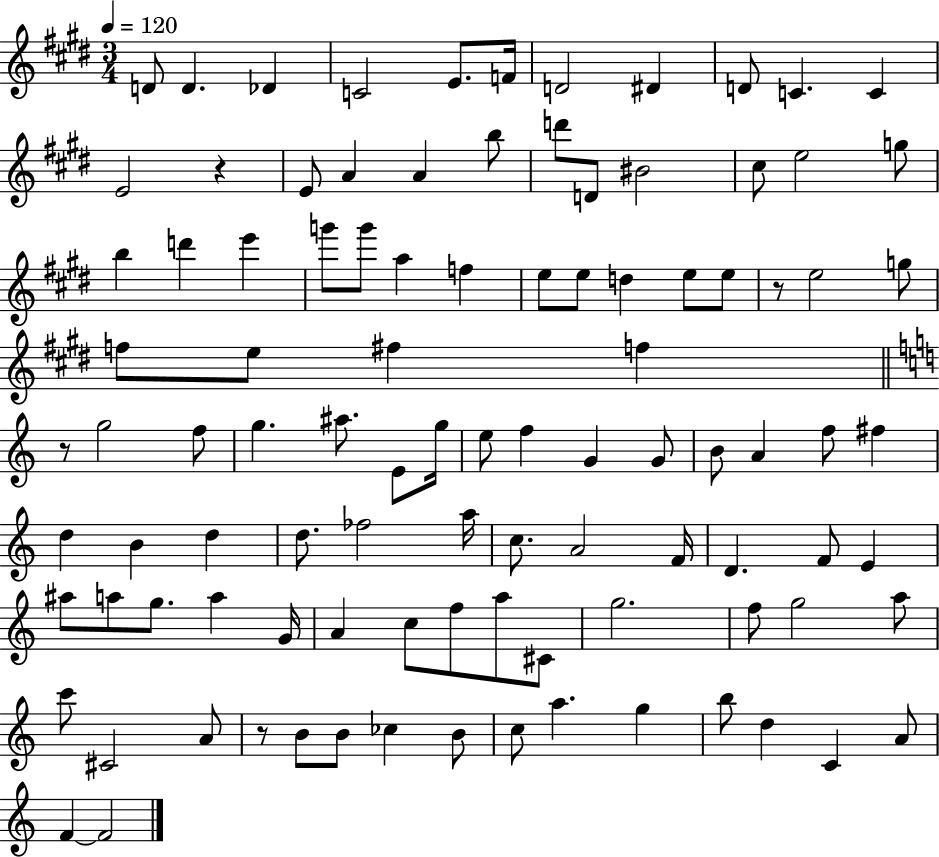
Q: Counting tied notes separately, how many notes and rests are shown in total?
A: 100